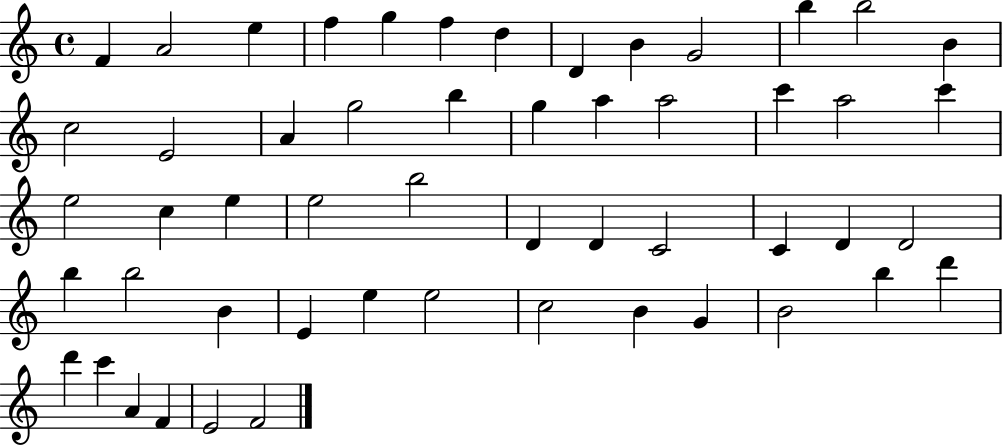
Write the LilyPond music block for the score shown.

{
  \clef treble
  \time 4/4
  \defaultTimeSignature
  \key c \major
  f'4 a'2 e''4 | f''4 g''4 f''4 d''4 | d'4 b'4 g'2 | b''4 b''2 b'4 | \break c''2 e'2 | a'4 g''2 b''4 | g''4 a''4 a''2 | c'''4 a''2 c'''4 | \break e''2 c''4 e''4 | e''2 b''2 | d'4 d'4 c'2 | c'4 d'4 d'2 | \break b''4 b''2 b'4 | e'4 e''4 e''2 | c''2 b'4 g'4 | b'2 b''4 d'''4 | \break d'''4 c'''4 a'4 f'4 | e'2 f'2 | \bar "|."
}